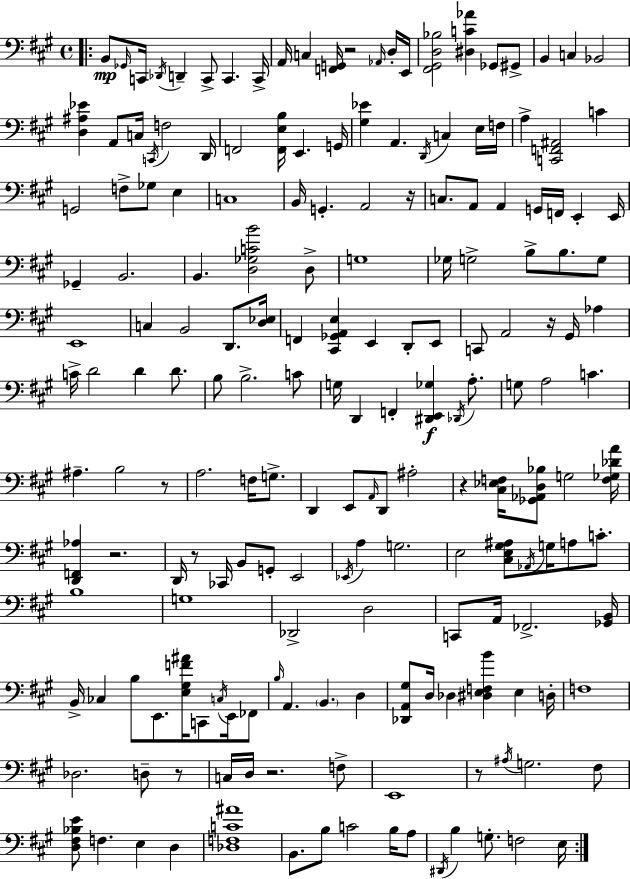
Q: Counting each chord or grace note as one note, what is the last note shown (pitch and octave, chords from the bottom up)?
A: E3